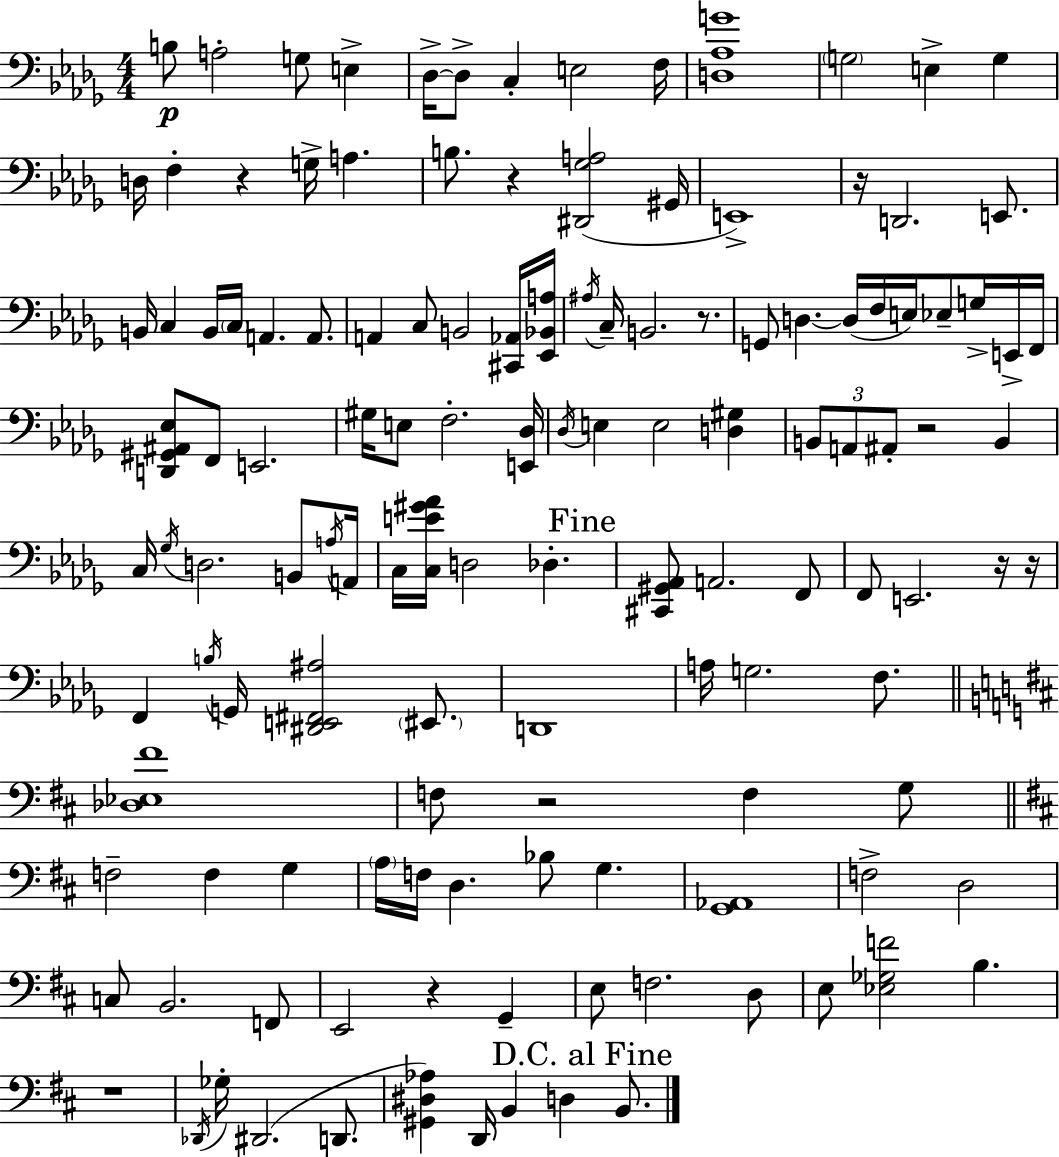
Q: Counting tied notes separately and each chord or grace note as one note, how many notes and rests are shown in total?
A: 130